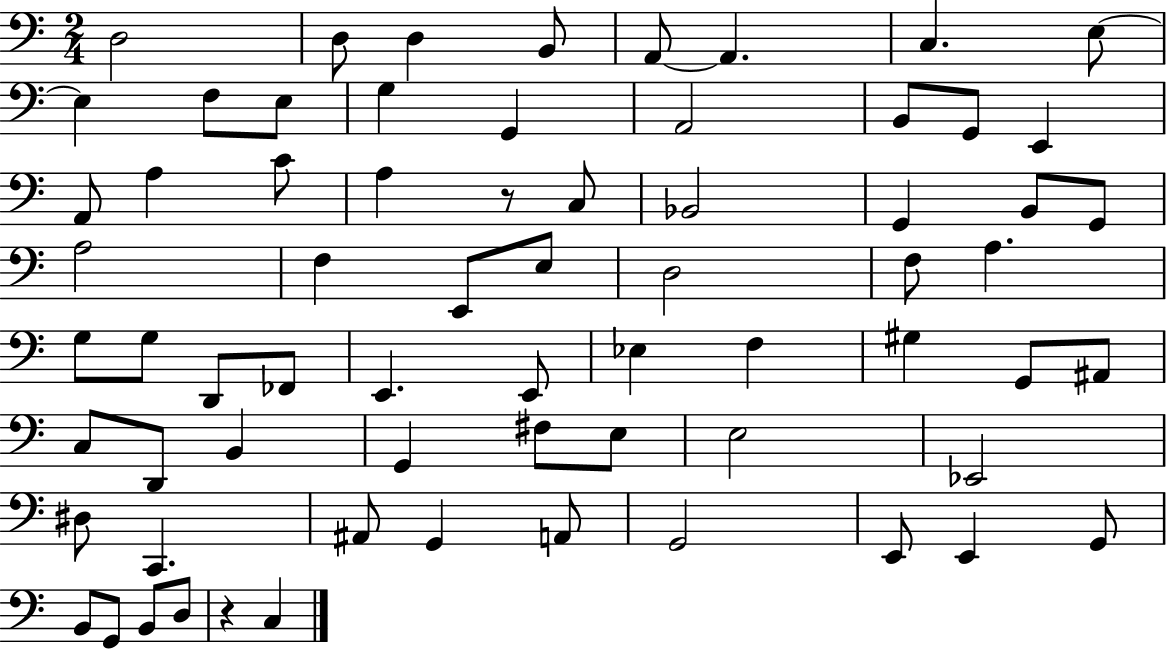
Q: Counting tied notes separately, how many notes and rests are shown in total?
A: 68